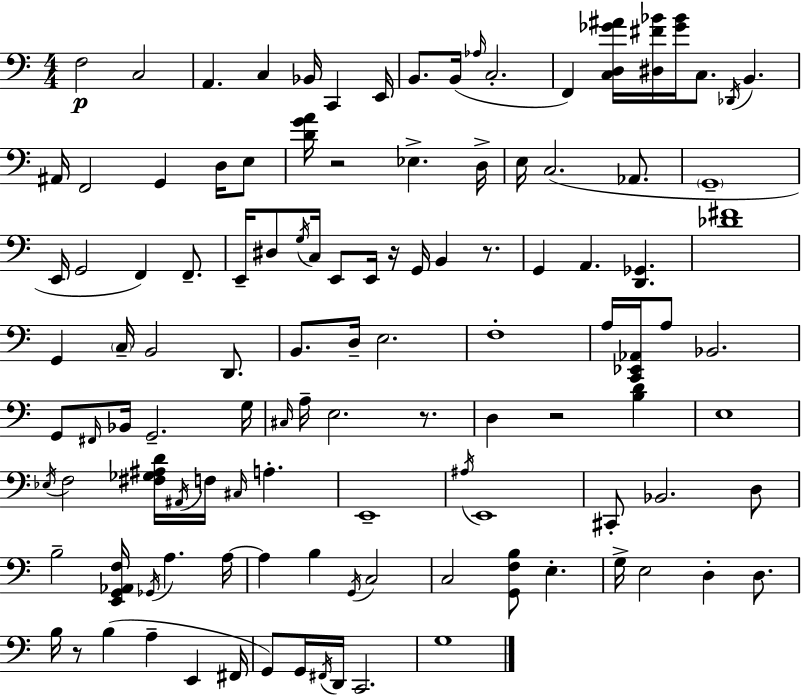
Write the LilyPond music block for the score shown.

{
  \clef bass
  \numericTimeSignature
  \time 4/4
  \key a \minor
  f2\p c2 | a,4. c4 bes,16 c,4 e,16 | b,8. b,16( \grace { aes16 } c2.-. | f,4) <c d ges' ais'>16 <dis fis' bes'>16 <ges' bes'>16 c8. \acciaccatura { des,16 } b,4. | \break ais,16 f,2 g,4 d16 e8 | <d' g' a'>16 r2 ees4.-> d16-> | e16 c2.( aes,8. | \parenthesize g,1-- | \break e,16 g,2 f,4) f,8.-- | e,16-- dis8 \acciaccatura { g16 } c16 e,8 e,16 r16 g,16 b,4 r8. | g,4 a,4. <d, ges,>4. | <des' fis'>1 | \break g,4 \parenthesize c16-- b,2 d,8. | b,8. d16-- e2. | f1-. | a16 <c, ees, aes,>16 a8 bes,2. | \break g,8 \grace { fis,16 } bes,16 g,2.-- g16 | \grace { cis16 } a16-- e2. r8. | d4 r2 <b d'>4 | e1 | \break \acciaccatura { ees16 } f2 <fis ges ais d'>16 \acciaccatura { ais,16 } f16 \grace { cis16 } a4.-. | e,1-- | \acciaccatura { ais16 } e,1 | cis,8-. bes,2. d8 | \break b2-- <e, g, aes, f>16 \acciaccatura { ges,16 } a4. a16~ | a4 b4 \acciaccatura { g,16 } c2 | c2 <g, f b>8 e4.-. | g16-> e2 d4-. d8. | \break b16 r8 b4( a4-- e,4 fis,16 | g,8) g,16 \acciaccatura { fis,16 } d,16 c,2. | g1 | \bar "|."
}